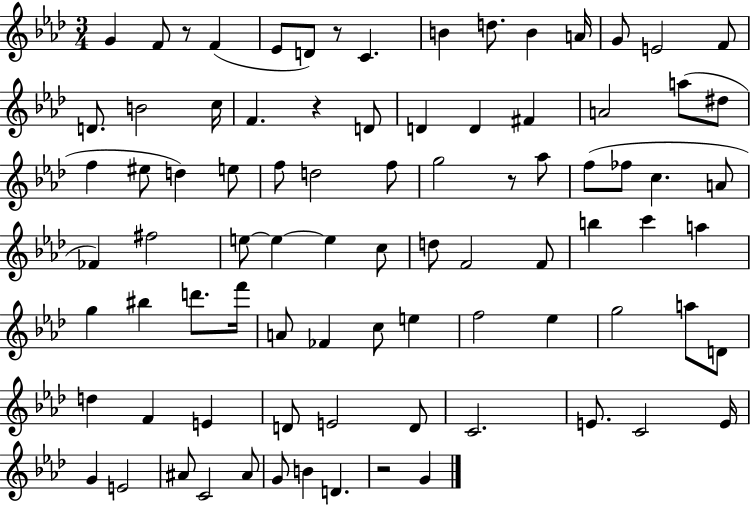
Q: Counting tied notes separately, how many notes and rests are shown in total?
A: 86